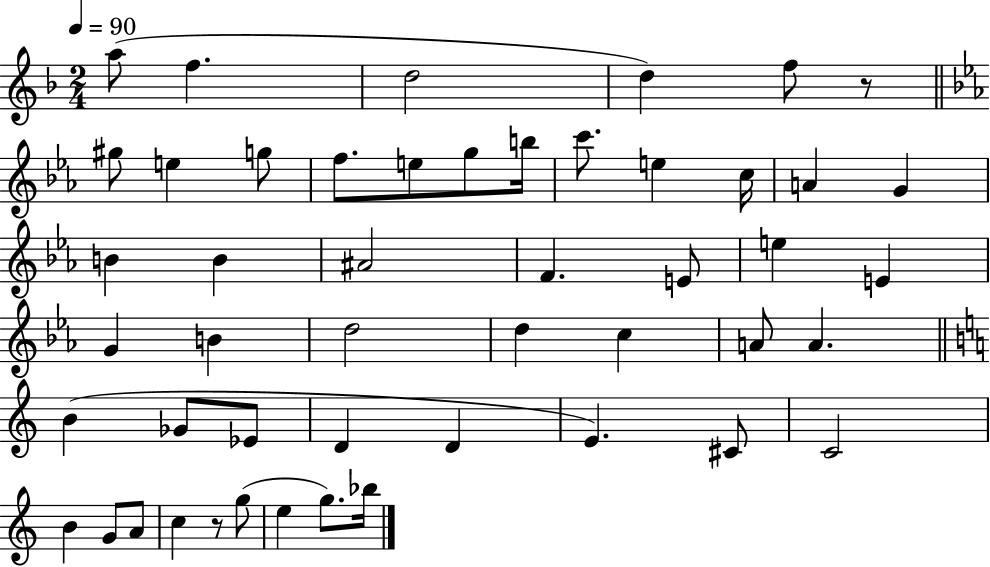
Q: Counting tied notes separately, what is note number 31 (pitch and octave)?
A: A4